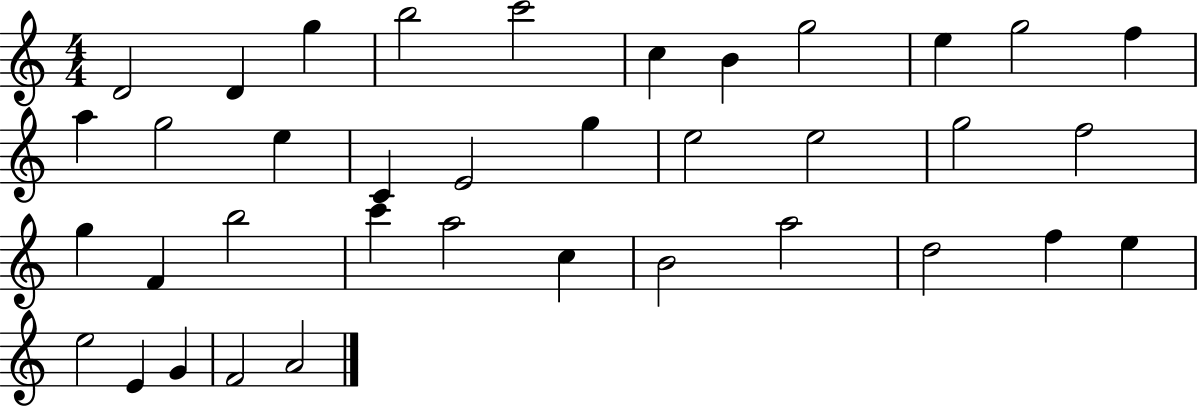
X:1
T:
M:4/4
L:1/8
K:C
D4 D2 g2 | b4 c'4 | c2 B2 g4 | e2 g4 f2 |
a2 g4 e2 | C2 E4 g2 | e4 e4 | g4 f4 |
g2 F2 b4 | c'2 a4 c2 | B4 a4 | d4 f2 e2 |
e4 E2 G2 | F4 A4 |]